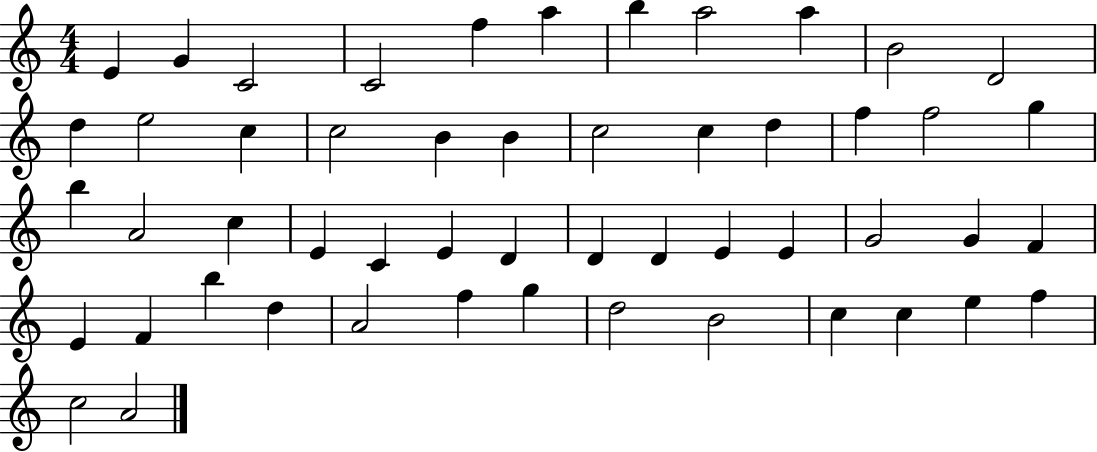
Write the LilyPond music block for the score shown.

{
  \clef treble
  \numericTimeSignature
  \time 4/4
  \key c \major
  e'4 g'4 c'2 | c'2 f''4 a''4 | b''4 a''2 a''4 | b'2 d'2 | \break d''4 e''2 c''4 | c''2 b'4 b'4 | c''2 c''4 d''4 | f''4 f''2 g''4 | \break b''4 a'2 c''4 | e'4 c'4 e'4 d'4 | d'4 d'4 e'4 e'4 | g'2 g'4 f'4 | \break e'4 f'4 b''4 d''4 | a'2 f''4 g''4 | d''2 b'2 | c''4 c''4 e''4 f''4 | \break c''2 a'2 | \bar "|."
}